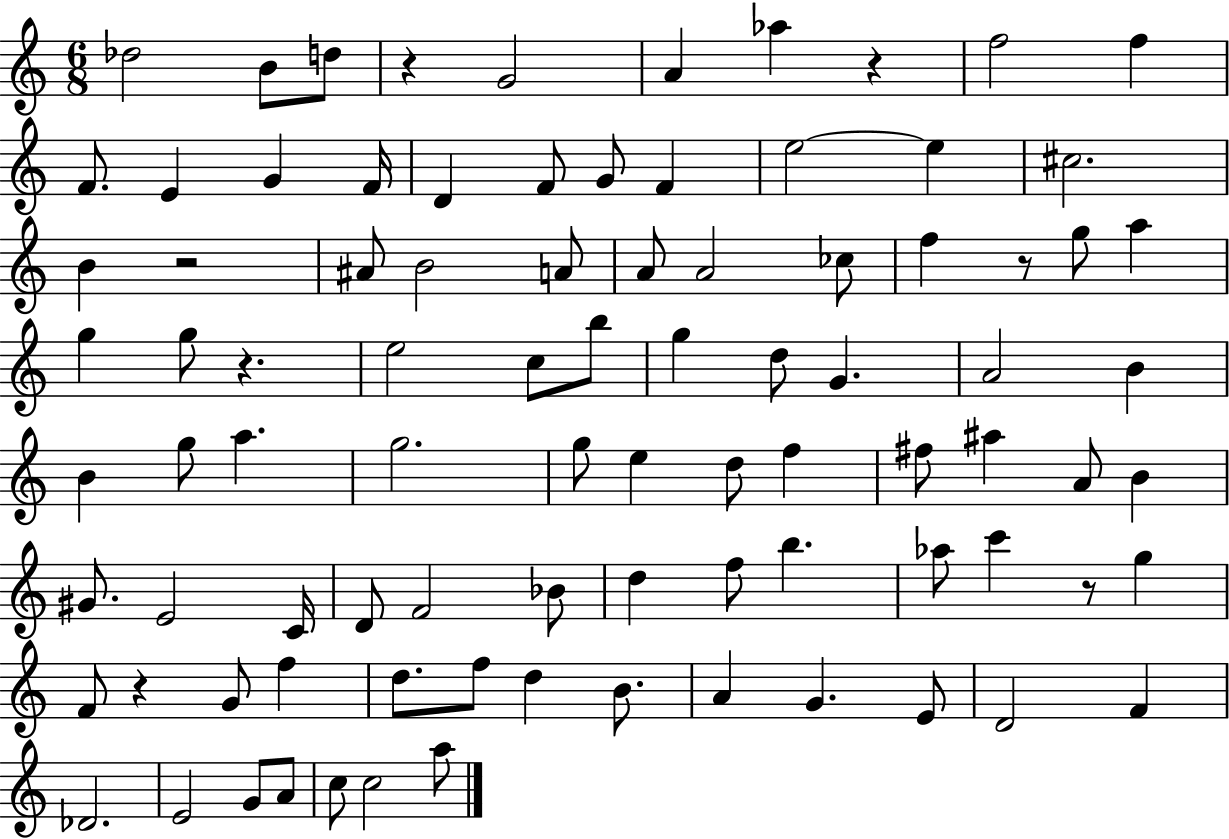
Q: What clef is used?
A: treble